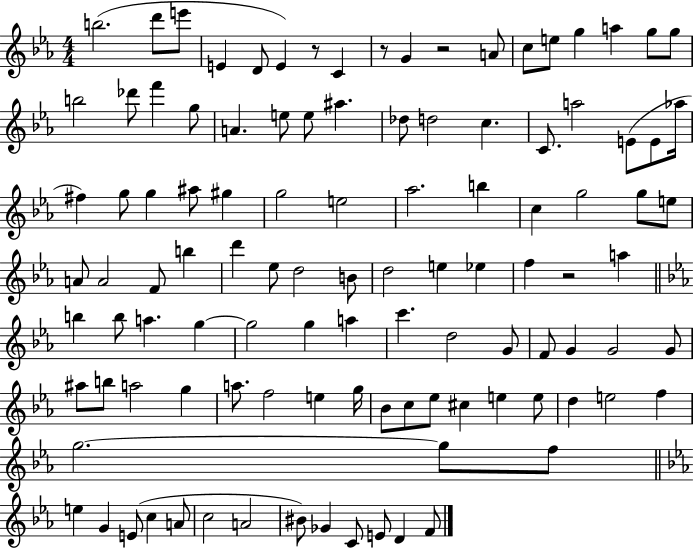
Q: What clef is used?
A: treble